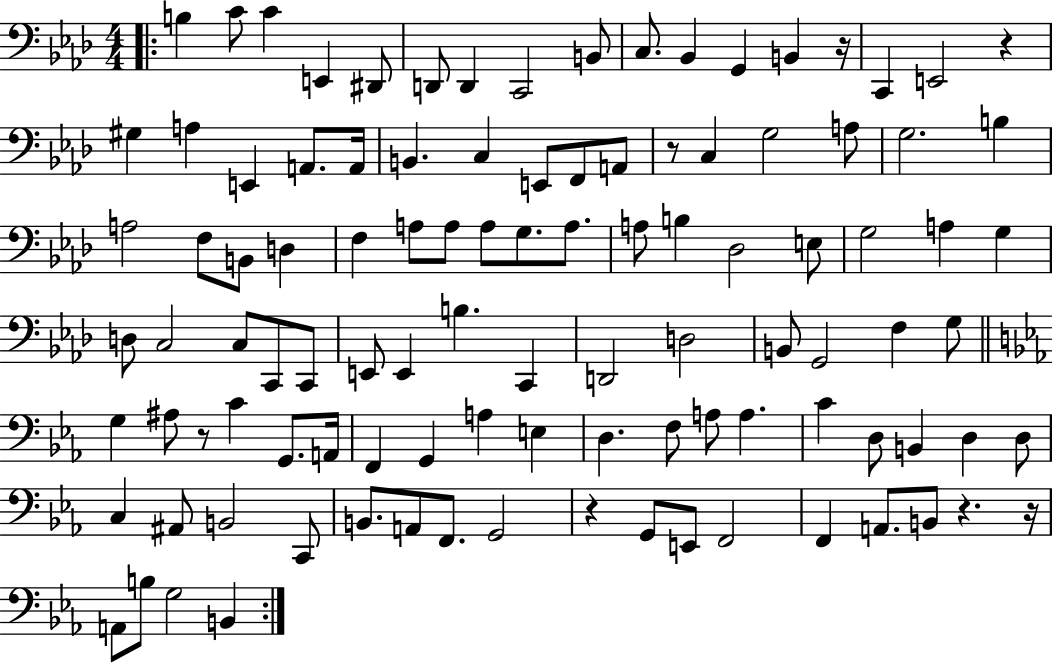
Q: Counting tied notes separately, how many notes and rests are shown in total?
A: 105